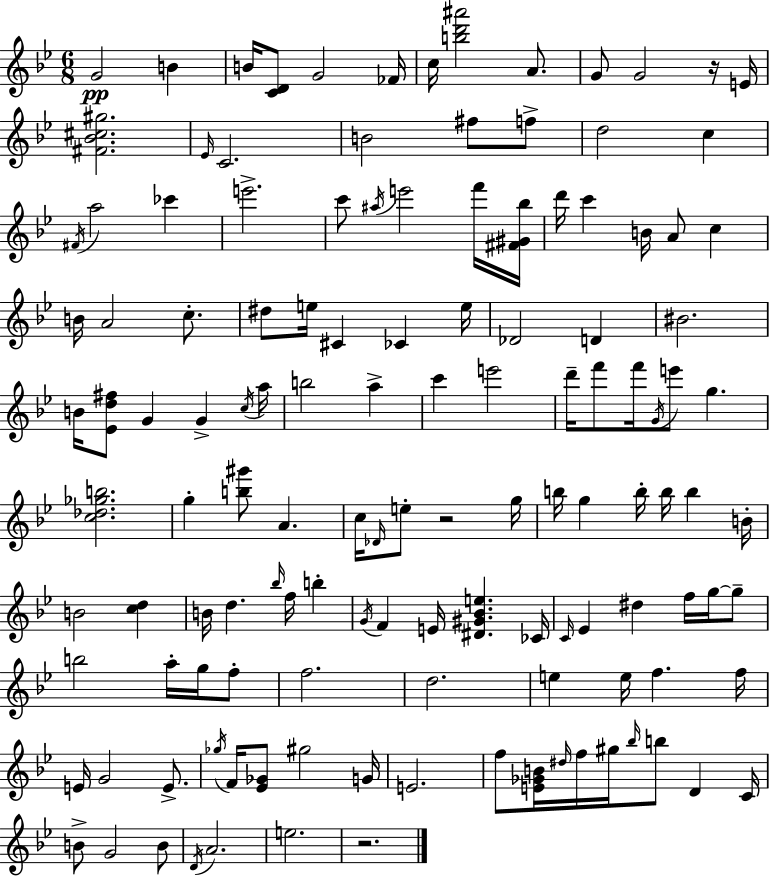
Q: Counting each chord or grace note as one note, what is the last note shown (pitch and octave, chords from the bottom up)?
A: E5